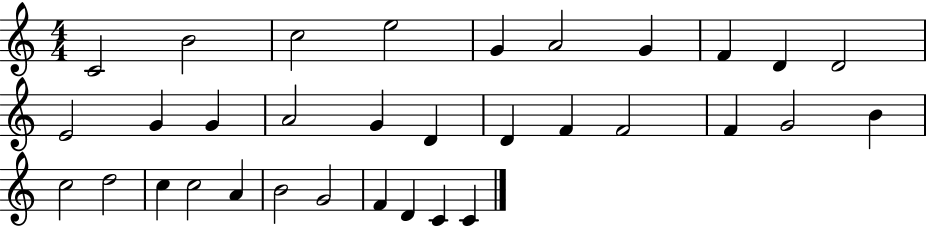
{
  \clef treble
  \numericTimeSignature
  \time 4/4
  \key c \major
  c'2 b'2 | c''2 e''2 | g'4 a'2 g'4 | f'4 d'4 d'2 | \break e'2 g'4 g'4 | a'2 g'4 d'4 | d'4 f'4 f'2 | f'4 g'2 b'4 | \break c''2 d''2 | c''4 c''2 a'4 | b'2 g'2 | f'4 d'4 c'4 c'4 | \break \bar "|."
}